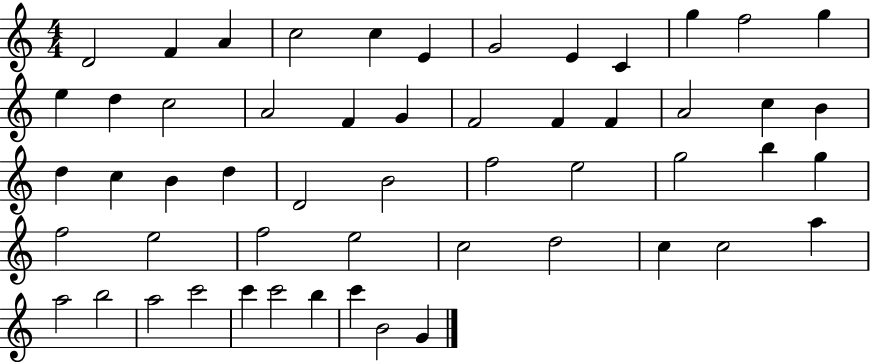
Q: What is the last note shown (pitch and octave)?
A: G4